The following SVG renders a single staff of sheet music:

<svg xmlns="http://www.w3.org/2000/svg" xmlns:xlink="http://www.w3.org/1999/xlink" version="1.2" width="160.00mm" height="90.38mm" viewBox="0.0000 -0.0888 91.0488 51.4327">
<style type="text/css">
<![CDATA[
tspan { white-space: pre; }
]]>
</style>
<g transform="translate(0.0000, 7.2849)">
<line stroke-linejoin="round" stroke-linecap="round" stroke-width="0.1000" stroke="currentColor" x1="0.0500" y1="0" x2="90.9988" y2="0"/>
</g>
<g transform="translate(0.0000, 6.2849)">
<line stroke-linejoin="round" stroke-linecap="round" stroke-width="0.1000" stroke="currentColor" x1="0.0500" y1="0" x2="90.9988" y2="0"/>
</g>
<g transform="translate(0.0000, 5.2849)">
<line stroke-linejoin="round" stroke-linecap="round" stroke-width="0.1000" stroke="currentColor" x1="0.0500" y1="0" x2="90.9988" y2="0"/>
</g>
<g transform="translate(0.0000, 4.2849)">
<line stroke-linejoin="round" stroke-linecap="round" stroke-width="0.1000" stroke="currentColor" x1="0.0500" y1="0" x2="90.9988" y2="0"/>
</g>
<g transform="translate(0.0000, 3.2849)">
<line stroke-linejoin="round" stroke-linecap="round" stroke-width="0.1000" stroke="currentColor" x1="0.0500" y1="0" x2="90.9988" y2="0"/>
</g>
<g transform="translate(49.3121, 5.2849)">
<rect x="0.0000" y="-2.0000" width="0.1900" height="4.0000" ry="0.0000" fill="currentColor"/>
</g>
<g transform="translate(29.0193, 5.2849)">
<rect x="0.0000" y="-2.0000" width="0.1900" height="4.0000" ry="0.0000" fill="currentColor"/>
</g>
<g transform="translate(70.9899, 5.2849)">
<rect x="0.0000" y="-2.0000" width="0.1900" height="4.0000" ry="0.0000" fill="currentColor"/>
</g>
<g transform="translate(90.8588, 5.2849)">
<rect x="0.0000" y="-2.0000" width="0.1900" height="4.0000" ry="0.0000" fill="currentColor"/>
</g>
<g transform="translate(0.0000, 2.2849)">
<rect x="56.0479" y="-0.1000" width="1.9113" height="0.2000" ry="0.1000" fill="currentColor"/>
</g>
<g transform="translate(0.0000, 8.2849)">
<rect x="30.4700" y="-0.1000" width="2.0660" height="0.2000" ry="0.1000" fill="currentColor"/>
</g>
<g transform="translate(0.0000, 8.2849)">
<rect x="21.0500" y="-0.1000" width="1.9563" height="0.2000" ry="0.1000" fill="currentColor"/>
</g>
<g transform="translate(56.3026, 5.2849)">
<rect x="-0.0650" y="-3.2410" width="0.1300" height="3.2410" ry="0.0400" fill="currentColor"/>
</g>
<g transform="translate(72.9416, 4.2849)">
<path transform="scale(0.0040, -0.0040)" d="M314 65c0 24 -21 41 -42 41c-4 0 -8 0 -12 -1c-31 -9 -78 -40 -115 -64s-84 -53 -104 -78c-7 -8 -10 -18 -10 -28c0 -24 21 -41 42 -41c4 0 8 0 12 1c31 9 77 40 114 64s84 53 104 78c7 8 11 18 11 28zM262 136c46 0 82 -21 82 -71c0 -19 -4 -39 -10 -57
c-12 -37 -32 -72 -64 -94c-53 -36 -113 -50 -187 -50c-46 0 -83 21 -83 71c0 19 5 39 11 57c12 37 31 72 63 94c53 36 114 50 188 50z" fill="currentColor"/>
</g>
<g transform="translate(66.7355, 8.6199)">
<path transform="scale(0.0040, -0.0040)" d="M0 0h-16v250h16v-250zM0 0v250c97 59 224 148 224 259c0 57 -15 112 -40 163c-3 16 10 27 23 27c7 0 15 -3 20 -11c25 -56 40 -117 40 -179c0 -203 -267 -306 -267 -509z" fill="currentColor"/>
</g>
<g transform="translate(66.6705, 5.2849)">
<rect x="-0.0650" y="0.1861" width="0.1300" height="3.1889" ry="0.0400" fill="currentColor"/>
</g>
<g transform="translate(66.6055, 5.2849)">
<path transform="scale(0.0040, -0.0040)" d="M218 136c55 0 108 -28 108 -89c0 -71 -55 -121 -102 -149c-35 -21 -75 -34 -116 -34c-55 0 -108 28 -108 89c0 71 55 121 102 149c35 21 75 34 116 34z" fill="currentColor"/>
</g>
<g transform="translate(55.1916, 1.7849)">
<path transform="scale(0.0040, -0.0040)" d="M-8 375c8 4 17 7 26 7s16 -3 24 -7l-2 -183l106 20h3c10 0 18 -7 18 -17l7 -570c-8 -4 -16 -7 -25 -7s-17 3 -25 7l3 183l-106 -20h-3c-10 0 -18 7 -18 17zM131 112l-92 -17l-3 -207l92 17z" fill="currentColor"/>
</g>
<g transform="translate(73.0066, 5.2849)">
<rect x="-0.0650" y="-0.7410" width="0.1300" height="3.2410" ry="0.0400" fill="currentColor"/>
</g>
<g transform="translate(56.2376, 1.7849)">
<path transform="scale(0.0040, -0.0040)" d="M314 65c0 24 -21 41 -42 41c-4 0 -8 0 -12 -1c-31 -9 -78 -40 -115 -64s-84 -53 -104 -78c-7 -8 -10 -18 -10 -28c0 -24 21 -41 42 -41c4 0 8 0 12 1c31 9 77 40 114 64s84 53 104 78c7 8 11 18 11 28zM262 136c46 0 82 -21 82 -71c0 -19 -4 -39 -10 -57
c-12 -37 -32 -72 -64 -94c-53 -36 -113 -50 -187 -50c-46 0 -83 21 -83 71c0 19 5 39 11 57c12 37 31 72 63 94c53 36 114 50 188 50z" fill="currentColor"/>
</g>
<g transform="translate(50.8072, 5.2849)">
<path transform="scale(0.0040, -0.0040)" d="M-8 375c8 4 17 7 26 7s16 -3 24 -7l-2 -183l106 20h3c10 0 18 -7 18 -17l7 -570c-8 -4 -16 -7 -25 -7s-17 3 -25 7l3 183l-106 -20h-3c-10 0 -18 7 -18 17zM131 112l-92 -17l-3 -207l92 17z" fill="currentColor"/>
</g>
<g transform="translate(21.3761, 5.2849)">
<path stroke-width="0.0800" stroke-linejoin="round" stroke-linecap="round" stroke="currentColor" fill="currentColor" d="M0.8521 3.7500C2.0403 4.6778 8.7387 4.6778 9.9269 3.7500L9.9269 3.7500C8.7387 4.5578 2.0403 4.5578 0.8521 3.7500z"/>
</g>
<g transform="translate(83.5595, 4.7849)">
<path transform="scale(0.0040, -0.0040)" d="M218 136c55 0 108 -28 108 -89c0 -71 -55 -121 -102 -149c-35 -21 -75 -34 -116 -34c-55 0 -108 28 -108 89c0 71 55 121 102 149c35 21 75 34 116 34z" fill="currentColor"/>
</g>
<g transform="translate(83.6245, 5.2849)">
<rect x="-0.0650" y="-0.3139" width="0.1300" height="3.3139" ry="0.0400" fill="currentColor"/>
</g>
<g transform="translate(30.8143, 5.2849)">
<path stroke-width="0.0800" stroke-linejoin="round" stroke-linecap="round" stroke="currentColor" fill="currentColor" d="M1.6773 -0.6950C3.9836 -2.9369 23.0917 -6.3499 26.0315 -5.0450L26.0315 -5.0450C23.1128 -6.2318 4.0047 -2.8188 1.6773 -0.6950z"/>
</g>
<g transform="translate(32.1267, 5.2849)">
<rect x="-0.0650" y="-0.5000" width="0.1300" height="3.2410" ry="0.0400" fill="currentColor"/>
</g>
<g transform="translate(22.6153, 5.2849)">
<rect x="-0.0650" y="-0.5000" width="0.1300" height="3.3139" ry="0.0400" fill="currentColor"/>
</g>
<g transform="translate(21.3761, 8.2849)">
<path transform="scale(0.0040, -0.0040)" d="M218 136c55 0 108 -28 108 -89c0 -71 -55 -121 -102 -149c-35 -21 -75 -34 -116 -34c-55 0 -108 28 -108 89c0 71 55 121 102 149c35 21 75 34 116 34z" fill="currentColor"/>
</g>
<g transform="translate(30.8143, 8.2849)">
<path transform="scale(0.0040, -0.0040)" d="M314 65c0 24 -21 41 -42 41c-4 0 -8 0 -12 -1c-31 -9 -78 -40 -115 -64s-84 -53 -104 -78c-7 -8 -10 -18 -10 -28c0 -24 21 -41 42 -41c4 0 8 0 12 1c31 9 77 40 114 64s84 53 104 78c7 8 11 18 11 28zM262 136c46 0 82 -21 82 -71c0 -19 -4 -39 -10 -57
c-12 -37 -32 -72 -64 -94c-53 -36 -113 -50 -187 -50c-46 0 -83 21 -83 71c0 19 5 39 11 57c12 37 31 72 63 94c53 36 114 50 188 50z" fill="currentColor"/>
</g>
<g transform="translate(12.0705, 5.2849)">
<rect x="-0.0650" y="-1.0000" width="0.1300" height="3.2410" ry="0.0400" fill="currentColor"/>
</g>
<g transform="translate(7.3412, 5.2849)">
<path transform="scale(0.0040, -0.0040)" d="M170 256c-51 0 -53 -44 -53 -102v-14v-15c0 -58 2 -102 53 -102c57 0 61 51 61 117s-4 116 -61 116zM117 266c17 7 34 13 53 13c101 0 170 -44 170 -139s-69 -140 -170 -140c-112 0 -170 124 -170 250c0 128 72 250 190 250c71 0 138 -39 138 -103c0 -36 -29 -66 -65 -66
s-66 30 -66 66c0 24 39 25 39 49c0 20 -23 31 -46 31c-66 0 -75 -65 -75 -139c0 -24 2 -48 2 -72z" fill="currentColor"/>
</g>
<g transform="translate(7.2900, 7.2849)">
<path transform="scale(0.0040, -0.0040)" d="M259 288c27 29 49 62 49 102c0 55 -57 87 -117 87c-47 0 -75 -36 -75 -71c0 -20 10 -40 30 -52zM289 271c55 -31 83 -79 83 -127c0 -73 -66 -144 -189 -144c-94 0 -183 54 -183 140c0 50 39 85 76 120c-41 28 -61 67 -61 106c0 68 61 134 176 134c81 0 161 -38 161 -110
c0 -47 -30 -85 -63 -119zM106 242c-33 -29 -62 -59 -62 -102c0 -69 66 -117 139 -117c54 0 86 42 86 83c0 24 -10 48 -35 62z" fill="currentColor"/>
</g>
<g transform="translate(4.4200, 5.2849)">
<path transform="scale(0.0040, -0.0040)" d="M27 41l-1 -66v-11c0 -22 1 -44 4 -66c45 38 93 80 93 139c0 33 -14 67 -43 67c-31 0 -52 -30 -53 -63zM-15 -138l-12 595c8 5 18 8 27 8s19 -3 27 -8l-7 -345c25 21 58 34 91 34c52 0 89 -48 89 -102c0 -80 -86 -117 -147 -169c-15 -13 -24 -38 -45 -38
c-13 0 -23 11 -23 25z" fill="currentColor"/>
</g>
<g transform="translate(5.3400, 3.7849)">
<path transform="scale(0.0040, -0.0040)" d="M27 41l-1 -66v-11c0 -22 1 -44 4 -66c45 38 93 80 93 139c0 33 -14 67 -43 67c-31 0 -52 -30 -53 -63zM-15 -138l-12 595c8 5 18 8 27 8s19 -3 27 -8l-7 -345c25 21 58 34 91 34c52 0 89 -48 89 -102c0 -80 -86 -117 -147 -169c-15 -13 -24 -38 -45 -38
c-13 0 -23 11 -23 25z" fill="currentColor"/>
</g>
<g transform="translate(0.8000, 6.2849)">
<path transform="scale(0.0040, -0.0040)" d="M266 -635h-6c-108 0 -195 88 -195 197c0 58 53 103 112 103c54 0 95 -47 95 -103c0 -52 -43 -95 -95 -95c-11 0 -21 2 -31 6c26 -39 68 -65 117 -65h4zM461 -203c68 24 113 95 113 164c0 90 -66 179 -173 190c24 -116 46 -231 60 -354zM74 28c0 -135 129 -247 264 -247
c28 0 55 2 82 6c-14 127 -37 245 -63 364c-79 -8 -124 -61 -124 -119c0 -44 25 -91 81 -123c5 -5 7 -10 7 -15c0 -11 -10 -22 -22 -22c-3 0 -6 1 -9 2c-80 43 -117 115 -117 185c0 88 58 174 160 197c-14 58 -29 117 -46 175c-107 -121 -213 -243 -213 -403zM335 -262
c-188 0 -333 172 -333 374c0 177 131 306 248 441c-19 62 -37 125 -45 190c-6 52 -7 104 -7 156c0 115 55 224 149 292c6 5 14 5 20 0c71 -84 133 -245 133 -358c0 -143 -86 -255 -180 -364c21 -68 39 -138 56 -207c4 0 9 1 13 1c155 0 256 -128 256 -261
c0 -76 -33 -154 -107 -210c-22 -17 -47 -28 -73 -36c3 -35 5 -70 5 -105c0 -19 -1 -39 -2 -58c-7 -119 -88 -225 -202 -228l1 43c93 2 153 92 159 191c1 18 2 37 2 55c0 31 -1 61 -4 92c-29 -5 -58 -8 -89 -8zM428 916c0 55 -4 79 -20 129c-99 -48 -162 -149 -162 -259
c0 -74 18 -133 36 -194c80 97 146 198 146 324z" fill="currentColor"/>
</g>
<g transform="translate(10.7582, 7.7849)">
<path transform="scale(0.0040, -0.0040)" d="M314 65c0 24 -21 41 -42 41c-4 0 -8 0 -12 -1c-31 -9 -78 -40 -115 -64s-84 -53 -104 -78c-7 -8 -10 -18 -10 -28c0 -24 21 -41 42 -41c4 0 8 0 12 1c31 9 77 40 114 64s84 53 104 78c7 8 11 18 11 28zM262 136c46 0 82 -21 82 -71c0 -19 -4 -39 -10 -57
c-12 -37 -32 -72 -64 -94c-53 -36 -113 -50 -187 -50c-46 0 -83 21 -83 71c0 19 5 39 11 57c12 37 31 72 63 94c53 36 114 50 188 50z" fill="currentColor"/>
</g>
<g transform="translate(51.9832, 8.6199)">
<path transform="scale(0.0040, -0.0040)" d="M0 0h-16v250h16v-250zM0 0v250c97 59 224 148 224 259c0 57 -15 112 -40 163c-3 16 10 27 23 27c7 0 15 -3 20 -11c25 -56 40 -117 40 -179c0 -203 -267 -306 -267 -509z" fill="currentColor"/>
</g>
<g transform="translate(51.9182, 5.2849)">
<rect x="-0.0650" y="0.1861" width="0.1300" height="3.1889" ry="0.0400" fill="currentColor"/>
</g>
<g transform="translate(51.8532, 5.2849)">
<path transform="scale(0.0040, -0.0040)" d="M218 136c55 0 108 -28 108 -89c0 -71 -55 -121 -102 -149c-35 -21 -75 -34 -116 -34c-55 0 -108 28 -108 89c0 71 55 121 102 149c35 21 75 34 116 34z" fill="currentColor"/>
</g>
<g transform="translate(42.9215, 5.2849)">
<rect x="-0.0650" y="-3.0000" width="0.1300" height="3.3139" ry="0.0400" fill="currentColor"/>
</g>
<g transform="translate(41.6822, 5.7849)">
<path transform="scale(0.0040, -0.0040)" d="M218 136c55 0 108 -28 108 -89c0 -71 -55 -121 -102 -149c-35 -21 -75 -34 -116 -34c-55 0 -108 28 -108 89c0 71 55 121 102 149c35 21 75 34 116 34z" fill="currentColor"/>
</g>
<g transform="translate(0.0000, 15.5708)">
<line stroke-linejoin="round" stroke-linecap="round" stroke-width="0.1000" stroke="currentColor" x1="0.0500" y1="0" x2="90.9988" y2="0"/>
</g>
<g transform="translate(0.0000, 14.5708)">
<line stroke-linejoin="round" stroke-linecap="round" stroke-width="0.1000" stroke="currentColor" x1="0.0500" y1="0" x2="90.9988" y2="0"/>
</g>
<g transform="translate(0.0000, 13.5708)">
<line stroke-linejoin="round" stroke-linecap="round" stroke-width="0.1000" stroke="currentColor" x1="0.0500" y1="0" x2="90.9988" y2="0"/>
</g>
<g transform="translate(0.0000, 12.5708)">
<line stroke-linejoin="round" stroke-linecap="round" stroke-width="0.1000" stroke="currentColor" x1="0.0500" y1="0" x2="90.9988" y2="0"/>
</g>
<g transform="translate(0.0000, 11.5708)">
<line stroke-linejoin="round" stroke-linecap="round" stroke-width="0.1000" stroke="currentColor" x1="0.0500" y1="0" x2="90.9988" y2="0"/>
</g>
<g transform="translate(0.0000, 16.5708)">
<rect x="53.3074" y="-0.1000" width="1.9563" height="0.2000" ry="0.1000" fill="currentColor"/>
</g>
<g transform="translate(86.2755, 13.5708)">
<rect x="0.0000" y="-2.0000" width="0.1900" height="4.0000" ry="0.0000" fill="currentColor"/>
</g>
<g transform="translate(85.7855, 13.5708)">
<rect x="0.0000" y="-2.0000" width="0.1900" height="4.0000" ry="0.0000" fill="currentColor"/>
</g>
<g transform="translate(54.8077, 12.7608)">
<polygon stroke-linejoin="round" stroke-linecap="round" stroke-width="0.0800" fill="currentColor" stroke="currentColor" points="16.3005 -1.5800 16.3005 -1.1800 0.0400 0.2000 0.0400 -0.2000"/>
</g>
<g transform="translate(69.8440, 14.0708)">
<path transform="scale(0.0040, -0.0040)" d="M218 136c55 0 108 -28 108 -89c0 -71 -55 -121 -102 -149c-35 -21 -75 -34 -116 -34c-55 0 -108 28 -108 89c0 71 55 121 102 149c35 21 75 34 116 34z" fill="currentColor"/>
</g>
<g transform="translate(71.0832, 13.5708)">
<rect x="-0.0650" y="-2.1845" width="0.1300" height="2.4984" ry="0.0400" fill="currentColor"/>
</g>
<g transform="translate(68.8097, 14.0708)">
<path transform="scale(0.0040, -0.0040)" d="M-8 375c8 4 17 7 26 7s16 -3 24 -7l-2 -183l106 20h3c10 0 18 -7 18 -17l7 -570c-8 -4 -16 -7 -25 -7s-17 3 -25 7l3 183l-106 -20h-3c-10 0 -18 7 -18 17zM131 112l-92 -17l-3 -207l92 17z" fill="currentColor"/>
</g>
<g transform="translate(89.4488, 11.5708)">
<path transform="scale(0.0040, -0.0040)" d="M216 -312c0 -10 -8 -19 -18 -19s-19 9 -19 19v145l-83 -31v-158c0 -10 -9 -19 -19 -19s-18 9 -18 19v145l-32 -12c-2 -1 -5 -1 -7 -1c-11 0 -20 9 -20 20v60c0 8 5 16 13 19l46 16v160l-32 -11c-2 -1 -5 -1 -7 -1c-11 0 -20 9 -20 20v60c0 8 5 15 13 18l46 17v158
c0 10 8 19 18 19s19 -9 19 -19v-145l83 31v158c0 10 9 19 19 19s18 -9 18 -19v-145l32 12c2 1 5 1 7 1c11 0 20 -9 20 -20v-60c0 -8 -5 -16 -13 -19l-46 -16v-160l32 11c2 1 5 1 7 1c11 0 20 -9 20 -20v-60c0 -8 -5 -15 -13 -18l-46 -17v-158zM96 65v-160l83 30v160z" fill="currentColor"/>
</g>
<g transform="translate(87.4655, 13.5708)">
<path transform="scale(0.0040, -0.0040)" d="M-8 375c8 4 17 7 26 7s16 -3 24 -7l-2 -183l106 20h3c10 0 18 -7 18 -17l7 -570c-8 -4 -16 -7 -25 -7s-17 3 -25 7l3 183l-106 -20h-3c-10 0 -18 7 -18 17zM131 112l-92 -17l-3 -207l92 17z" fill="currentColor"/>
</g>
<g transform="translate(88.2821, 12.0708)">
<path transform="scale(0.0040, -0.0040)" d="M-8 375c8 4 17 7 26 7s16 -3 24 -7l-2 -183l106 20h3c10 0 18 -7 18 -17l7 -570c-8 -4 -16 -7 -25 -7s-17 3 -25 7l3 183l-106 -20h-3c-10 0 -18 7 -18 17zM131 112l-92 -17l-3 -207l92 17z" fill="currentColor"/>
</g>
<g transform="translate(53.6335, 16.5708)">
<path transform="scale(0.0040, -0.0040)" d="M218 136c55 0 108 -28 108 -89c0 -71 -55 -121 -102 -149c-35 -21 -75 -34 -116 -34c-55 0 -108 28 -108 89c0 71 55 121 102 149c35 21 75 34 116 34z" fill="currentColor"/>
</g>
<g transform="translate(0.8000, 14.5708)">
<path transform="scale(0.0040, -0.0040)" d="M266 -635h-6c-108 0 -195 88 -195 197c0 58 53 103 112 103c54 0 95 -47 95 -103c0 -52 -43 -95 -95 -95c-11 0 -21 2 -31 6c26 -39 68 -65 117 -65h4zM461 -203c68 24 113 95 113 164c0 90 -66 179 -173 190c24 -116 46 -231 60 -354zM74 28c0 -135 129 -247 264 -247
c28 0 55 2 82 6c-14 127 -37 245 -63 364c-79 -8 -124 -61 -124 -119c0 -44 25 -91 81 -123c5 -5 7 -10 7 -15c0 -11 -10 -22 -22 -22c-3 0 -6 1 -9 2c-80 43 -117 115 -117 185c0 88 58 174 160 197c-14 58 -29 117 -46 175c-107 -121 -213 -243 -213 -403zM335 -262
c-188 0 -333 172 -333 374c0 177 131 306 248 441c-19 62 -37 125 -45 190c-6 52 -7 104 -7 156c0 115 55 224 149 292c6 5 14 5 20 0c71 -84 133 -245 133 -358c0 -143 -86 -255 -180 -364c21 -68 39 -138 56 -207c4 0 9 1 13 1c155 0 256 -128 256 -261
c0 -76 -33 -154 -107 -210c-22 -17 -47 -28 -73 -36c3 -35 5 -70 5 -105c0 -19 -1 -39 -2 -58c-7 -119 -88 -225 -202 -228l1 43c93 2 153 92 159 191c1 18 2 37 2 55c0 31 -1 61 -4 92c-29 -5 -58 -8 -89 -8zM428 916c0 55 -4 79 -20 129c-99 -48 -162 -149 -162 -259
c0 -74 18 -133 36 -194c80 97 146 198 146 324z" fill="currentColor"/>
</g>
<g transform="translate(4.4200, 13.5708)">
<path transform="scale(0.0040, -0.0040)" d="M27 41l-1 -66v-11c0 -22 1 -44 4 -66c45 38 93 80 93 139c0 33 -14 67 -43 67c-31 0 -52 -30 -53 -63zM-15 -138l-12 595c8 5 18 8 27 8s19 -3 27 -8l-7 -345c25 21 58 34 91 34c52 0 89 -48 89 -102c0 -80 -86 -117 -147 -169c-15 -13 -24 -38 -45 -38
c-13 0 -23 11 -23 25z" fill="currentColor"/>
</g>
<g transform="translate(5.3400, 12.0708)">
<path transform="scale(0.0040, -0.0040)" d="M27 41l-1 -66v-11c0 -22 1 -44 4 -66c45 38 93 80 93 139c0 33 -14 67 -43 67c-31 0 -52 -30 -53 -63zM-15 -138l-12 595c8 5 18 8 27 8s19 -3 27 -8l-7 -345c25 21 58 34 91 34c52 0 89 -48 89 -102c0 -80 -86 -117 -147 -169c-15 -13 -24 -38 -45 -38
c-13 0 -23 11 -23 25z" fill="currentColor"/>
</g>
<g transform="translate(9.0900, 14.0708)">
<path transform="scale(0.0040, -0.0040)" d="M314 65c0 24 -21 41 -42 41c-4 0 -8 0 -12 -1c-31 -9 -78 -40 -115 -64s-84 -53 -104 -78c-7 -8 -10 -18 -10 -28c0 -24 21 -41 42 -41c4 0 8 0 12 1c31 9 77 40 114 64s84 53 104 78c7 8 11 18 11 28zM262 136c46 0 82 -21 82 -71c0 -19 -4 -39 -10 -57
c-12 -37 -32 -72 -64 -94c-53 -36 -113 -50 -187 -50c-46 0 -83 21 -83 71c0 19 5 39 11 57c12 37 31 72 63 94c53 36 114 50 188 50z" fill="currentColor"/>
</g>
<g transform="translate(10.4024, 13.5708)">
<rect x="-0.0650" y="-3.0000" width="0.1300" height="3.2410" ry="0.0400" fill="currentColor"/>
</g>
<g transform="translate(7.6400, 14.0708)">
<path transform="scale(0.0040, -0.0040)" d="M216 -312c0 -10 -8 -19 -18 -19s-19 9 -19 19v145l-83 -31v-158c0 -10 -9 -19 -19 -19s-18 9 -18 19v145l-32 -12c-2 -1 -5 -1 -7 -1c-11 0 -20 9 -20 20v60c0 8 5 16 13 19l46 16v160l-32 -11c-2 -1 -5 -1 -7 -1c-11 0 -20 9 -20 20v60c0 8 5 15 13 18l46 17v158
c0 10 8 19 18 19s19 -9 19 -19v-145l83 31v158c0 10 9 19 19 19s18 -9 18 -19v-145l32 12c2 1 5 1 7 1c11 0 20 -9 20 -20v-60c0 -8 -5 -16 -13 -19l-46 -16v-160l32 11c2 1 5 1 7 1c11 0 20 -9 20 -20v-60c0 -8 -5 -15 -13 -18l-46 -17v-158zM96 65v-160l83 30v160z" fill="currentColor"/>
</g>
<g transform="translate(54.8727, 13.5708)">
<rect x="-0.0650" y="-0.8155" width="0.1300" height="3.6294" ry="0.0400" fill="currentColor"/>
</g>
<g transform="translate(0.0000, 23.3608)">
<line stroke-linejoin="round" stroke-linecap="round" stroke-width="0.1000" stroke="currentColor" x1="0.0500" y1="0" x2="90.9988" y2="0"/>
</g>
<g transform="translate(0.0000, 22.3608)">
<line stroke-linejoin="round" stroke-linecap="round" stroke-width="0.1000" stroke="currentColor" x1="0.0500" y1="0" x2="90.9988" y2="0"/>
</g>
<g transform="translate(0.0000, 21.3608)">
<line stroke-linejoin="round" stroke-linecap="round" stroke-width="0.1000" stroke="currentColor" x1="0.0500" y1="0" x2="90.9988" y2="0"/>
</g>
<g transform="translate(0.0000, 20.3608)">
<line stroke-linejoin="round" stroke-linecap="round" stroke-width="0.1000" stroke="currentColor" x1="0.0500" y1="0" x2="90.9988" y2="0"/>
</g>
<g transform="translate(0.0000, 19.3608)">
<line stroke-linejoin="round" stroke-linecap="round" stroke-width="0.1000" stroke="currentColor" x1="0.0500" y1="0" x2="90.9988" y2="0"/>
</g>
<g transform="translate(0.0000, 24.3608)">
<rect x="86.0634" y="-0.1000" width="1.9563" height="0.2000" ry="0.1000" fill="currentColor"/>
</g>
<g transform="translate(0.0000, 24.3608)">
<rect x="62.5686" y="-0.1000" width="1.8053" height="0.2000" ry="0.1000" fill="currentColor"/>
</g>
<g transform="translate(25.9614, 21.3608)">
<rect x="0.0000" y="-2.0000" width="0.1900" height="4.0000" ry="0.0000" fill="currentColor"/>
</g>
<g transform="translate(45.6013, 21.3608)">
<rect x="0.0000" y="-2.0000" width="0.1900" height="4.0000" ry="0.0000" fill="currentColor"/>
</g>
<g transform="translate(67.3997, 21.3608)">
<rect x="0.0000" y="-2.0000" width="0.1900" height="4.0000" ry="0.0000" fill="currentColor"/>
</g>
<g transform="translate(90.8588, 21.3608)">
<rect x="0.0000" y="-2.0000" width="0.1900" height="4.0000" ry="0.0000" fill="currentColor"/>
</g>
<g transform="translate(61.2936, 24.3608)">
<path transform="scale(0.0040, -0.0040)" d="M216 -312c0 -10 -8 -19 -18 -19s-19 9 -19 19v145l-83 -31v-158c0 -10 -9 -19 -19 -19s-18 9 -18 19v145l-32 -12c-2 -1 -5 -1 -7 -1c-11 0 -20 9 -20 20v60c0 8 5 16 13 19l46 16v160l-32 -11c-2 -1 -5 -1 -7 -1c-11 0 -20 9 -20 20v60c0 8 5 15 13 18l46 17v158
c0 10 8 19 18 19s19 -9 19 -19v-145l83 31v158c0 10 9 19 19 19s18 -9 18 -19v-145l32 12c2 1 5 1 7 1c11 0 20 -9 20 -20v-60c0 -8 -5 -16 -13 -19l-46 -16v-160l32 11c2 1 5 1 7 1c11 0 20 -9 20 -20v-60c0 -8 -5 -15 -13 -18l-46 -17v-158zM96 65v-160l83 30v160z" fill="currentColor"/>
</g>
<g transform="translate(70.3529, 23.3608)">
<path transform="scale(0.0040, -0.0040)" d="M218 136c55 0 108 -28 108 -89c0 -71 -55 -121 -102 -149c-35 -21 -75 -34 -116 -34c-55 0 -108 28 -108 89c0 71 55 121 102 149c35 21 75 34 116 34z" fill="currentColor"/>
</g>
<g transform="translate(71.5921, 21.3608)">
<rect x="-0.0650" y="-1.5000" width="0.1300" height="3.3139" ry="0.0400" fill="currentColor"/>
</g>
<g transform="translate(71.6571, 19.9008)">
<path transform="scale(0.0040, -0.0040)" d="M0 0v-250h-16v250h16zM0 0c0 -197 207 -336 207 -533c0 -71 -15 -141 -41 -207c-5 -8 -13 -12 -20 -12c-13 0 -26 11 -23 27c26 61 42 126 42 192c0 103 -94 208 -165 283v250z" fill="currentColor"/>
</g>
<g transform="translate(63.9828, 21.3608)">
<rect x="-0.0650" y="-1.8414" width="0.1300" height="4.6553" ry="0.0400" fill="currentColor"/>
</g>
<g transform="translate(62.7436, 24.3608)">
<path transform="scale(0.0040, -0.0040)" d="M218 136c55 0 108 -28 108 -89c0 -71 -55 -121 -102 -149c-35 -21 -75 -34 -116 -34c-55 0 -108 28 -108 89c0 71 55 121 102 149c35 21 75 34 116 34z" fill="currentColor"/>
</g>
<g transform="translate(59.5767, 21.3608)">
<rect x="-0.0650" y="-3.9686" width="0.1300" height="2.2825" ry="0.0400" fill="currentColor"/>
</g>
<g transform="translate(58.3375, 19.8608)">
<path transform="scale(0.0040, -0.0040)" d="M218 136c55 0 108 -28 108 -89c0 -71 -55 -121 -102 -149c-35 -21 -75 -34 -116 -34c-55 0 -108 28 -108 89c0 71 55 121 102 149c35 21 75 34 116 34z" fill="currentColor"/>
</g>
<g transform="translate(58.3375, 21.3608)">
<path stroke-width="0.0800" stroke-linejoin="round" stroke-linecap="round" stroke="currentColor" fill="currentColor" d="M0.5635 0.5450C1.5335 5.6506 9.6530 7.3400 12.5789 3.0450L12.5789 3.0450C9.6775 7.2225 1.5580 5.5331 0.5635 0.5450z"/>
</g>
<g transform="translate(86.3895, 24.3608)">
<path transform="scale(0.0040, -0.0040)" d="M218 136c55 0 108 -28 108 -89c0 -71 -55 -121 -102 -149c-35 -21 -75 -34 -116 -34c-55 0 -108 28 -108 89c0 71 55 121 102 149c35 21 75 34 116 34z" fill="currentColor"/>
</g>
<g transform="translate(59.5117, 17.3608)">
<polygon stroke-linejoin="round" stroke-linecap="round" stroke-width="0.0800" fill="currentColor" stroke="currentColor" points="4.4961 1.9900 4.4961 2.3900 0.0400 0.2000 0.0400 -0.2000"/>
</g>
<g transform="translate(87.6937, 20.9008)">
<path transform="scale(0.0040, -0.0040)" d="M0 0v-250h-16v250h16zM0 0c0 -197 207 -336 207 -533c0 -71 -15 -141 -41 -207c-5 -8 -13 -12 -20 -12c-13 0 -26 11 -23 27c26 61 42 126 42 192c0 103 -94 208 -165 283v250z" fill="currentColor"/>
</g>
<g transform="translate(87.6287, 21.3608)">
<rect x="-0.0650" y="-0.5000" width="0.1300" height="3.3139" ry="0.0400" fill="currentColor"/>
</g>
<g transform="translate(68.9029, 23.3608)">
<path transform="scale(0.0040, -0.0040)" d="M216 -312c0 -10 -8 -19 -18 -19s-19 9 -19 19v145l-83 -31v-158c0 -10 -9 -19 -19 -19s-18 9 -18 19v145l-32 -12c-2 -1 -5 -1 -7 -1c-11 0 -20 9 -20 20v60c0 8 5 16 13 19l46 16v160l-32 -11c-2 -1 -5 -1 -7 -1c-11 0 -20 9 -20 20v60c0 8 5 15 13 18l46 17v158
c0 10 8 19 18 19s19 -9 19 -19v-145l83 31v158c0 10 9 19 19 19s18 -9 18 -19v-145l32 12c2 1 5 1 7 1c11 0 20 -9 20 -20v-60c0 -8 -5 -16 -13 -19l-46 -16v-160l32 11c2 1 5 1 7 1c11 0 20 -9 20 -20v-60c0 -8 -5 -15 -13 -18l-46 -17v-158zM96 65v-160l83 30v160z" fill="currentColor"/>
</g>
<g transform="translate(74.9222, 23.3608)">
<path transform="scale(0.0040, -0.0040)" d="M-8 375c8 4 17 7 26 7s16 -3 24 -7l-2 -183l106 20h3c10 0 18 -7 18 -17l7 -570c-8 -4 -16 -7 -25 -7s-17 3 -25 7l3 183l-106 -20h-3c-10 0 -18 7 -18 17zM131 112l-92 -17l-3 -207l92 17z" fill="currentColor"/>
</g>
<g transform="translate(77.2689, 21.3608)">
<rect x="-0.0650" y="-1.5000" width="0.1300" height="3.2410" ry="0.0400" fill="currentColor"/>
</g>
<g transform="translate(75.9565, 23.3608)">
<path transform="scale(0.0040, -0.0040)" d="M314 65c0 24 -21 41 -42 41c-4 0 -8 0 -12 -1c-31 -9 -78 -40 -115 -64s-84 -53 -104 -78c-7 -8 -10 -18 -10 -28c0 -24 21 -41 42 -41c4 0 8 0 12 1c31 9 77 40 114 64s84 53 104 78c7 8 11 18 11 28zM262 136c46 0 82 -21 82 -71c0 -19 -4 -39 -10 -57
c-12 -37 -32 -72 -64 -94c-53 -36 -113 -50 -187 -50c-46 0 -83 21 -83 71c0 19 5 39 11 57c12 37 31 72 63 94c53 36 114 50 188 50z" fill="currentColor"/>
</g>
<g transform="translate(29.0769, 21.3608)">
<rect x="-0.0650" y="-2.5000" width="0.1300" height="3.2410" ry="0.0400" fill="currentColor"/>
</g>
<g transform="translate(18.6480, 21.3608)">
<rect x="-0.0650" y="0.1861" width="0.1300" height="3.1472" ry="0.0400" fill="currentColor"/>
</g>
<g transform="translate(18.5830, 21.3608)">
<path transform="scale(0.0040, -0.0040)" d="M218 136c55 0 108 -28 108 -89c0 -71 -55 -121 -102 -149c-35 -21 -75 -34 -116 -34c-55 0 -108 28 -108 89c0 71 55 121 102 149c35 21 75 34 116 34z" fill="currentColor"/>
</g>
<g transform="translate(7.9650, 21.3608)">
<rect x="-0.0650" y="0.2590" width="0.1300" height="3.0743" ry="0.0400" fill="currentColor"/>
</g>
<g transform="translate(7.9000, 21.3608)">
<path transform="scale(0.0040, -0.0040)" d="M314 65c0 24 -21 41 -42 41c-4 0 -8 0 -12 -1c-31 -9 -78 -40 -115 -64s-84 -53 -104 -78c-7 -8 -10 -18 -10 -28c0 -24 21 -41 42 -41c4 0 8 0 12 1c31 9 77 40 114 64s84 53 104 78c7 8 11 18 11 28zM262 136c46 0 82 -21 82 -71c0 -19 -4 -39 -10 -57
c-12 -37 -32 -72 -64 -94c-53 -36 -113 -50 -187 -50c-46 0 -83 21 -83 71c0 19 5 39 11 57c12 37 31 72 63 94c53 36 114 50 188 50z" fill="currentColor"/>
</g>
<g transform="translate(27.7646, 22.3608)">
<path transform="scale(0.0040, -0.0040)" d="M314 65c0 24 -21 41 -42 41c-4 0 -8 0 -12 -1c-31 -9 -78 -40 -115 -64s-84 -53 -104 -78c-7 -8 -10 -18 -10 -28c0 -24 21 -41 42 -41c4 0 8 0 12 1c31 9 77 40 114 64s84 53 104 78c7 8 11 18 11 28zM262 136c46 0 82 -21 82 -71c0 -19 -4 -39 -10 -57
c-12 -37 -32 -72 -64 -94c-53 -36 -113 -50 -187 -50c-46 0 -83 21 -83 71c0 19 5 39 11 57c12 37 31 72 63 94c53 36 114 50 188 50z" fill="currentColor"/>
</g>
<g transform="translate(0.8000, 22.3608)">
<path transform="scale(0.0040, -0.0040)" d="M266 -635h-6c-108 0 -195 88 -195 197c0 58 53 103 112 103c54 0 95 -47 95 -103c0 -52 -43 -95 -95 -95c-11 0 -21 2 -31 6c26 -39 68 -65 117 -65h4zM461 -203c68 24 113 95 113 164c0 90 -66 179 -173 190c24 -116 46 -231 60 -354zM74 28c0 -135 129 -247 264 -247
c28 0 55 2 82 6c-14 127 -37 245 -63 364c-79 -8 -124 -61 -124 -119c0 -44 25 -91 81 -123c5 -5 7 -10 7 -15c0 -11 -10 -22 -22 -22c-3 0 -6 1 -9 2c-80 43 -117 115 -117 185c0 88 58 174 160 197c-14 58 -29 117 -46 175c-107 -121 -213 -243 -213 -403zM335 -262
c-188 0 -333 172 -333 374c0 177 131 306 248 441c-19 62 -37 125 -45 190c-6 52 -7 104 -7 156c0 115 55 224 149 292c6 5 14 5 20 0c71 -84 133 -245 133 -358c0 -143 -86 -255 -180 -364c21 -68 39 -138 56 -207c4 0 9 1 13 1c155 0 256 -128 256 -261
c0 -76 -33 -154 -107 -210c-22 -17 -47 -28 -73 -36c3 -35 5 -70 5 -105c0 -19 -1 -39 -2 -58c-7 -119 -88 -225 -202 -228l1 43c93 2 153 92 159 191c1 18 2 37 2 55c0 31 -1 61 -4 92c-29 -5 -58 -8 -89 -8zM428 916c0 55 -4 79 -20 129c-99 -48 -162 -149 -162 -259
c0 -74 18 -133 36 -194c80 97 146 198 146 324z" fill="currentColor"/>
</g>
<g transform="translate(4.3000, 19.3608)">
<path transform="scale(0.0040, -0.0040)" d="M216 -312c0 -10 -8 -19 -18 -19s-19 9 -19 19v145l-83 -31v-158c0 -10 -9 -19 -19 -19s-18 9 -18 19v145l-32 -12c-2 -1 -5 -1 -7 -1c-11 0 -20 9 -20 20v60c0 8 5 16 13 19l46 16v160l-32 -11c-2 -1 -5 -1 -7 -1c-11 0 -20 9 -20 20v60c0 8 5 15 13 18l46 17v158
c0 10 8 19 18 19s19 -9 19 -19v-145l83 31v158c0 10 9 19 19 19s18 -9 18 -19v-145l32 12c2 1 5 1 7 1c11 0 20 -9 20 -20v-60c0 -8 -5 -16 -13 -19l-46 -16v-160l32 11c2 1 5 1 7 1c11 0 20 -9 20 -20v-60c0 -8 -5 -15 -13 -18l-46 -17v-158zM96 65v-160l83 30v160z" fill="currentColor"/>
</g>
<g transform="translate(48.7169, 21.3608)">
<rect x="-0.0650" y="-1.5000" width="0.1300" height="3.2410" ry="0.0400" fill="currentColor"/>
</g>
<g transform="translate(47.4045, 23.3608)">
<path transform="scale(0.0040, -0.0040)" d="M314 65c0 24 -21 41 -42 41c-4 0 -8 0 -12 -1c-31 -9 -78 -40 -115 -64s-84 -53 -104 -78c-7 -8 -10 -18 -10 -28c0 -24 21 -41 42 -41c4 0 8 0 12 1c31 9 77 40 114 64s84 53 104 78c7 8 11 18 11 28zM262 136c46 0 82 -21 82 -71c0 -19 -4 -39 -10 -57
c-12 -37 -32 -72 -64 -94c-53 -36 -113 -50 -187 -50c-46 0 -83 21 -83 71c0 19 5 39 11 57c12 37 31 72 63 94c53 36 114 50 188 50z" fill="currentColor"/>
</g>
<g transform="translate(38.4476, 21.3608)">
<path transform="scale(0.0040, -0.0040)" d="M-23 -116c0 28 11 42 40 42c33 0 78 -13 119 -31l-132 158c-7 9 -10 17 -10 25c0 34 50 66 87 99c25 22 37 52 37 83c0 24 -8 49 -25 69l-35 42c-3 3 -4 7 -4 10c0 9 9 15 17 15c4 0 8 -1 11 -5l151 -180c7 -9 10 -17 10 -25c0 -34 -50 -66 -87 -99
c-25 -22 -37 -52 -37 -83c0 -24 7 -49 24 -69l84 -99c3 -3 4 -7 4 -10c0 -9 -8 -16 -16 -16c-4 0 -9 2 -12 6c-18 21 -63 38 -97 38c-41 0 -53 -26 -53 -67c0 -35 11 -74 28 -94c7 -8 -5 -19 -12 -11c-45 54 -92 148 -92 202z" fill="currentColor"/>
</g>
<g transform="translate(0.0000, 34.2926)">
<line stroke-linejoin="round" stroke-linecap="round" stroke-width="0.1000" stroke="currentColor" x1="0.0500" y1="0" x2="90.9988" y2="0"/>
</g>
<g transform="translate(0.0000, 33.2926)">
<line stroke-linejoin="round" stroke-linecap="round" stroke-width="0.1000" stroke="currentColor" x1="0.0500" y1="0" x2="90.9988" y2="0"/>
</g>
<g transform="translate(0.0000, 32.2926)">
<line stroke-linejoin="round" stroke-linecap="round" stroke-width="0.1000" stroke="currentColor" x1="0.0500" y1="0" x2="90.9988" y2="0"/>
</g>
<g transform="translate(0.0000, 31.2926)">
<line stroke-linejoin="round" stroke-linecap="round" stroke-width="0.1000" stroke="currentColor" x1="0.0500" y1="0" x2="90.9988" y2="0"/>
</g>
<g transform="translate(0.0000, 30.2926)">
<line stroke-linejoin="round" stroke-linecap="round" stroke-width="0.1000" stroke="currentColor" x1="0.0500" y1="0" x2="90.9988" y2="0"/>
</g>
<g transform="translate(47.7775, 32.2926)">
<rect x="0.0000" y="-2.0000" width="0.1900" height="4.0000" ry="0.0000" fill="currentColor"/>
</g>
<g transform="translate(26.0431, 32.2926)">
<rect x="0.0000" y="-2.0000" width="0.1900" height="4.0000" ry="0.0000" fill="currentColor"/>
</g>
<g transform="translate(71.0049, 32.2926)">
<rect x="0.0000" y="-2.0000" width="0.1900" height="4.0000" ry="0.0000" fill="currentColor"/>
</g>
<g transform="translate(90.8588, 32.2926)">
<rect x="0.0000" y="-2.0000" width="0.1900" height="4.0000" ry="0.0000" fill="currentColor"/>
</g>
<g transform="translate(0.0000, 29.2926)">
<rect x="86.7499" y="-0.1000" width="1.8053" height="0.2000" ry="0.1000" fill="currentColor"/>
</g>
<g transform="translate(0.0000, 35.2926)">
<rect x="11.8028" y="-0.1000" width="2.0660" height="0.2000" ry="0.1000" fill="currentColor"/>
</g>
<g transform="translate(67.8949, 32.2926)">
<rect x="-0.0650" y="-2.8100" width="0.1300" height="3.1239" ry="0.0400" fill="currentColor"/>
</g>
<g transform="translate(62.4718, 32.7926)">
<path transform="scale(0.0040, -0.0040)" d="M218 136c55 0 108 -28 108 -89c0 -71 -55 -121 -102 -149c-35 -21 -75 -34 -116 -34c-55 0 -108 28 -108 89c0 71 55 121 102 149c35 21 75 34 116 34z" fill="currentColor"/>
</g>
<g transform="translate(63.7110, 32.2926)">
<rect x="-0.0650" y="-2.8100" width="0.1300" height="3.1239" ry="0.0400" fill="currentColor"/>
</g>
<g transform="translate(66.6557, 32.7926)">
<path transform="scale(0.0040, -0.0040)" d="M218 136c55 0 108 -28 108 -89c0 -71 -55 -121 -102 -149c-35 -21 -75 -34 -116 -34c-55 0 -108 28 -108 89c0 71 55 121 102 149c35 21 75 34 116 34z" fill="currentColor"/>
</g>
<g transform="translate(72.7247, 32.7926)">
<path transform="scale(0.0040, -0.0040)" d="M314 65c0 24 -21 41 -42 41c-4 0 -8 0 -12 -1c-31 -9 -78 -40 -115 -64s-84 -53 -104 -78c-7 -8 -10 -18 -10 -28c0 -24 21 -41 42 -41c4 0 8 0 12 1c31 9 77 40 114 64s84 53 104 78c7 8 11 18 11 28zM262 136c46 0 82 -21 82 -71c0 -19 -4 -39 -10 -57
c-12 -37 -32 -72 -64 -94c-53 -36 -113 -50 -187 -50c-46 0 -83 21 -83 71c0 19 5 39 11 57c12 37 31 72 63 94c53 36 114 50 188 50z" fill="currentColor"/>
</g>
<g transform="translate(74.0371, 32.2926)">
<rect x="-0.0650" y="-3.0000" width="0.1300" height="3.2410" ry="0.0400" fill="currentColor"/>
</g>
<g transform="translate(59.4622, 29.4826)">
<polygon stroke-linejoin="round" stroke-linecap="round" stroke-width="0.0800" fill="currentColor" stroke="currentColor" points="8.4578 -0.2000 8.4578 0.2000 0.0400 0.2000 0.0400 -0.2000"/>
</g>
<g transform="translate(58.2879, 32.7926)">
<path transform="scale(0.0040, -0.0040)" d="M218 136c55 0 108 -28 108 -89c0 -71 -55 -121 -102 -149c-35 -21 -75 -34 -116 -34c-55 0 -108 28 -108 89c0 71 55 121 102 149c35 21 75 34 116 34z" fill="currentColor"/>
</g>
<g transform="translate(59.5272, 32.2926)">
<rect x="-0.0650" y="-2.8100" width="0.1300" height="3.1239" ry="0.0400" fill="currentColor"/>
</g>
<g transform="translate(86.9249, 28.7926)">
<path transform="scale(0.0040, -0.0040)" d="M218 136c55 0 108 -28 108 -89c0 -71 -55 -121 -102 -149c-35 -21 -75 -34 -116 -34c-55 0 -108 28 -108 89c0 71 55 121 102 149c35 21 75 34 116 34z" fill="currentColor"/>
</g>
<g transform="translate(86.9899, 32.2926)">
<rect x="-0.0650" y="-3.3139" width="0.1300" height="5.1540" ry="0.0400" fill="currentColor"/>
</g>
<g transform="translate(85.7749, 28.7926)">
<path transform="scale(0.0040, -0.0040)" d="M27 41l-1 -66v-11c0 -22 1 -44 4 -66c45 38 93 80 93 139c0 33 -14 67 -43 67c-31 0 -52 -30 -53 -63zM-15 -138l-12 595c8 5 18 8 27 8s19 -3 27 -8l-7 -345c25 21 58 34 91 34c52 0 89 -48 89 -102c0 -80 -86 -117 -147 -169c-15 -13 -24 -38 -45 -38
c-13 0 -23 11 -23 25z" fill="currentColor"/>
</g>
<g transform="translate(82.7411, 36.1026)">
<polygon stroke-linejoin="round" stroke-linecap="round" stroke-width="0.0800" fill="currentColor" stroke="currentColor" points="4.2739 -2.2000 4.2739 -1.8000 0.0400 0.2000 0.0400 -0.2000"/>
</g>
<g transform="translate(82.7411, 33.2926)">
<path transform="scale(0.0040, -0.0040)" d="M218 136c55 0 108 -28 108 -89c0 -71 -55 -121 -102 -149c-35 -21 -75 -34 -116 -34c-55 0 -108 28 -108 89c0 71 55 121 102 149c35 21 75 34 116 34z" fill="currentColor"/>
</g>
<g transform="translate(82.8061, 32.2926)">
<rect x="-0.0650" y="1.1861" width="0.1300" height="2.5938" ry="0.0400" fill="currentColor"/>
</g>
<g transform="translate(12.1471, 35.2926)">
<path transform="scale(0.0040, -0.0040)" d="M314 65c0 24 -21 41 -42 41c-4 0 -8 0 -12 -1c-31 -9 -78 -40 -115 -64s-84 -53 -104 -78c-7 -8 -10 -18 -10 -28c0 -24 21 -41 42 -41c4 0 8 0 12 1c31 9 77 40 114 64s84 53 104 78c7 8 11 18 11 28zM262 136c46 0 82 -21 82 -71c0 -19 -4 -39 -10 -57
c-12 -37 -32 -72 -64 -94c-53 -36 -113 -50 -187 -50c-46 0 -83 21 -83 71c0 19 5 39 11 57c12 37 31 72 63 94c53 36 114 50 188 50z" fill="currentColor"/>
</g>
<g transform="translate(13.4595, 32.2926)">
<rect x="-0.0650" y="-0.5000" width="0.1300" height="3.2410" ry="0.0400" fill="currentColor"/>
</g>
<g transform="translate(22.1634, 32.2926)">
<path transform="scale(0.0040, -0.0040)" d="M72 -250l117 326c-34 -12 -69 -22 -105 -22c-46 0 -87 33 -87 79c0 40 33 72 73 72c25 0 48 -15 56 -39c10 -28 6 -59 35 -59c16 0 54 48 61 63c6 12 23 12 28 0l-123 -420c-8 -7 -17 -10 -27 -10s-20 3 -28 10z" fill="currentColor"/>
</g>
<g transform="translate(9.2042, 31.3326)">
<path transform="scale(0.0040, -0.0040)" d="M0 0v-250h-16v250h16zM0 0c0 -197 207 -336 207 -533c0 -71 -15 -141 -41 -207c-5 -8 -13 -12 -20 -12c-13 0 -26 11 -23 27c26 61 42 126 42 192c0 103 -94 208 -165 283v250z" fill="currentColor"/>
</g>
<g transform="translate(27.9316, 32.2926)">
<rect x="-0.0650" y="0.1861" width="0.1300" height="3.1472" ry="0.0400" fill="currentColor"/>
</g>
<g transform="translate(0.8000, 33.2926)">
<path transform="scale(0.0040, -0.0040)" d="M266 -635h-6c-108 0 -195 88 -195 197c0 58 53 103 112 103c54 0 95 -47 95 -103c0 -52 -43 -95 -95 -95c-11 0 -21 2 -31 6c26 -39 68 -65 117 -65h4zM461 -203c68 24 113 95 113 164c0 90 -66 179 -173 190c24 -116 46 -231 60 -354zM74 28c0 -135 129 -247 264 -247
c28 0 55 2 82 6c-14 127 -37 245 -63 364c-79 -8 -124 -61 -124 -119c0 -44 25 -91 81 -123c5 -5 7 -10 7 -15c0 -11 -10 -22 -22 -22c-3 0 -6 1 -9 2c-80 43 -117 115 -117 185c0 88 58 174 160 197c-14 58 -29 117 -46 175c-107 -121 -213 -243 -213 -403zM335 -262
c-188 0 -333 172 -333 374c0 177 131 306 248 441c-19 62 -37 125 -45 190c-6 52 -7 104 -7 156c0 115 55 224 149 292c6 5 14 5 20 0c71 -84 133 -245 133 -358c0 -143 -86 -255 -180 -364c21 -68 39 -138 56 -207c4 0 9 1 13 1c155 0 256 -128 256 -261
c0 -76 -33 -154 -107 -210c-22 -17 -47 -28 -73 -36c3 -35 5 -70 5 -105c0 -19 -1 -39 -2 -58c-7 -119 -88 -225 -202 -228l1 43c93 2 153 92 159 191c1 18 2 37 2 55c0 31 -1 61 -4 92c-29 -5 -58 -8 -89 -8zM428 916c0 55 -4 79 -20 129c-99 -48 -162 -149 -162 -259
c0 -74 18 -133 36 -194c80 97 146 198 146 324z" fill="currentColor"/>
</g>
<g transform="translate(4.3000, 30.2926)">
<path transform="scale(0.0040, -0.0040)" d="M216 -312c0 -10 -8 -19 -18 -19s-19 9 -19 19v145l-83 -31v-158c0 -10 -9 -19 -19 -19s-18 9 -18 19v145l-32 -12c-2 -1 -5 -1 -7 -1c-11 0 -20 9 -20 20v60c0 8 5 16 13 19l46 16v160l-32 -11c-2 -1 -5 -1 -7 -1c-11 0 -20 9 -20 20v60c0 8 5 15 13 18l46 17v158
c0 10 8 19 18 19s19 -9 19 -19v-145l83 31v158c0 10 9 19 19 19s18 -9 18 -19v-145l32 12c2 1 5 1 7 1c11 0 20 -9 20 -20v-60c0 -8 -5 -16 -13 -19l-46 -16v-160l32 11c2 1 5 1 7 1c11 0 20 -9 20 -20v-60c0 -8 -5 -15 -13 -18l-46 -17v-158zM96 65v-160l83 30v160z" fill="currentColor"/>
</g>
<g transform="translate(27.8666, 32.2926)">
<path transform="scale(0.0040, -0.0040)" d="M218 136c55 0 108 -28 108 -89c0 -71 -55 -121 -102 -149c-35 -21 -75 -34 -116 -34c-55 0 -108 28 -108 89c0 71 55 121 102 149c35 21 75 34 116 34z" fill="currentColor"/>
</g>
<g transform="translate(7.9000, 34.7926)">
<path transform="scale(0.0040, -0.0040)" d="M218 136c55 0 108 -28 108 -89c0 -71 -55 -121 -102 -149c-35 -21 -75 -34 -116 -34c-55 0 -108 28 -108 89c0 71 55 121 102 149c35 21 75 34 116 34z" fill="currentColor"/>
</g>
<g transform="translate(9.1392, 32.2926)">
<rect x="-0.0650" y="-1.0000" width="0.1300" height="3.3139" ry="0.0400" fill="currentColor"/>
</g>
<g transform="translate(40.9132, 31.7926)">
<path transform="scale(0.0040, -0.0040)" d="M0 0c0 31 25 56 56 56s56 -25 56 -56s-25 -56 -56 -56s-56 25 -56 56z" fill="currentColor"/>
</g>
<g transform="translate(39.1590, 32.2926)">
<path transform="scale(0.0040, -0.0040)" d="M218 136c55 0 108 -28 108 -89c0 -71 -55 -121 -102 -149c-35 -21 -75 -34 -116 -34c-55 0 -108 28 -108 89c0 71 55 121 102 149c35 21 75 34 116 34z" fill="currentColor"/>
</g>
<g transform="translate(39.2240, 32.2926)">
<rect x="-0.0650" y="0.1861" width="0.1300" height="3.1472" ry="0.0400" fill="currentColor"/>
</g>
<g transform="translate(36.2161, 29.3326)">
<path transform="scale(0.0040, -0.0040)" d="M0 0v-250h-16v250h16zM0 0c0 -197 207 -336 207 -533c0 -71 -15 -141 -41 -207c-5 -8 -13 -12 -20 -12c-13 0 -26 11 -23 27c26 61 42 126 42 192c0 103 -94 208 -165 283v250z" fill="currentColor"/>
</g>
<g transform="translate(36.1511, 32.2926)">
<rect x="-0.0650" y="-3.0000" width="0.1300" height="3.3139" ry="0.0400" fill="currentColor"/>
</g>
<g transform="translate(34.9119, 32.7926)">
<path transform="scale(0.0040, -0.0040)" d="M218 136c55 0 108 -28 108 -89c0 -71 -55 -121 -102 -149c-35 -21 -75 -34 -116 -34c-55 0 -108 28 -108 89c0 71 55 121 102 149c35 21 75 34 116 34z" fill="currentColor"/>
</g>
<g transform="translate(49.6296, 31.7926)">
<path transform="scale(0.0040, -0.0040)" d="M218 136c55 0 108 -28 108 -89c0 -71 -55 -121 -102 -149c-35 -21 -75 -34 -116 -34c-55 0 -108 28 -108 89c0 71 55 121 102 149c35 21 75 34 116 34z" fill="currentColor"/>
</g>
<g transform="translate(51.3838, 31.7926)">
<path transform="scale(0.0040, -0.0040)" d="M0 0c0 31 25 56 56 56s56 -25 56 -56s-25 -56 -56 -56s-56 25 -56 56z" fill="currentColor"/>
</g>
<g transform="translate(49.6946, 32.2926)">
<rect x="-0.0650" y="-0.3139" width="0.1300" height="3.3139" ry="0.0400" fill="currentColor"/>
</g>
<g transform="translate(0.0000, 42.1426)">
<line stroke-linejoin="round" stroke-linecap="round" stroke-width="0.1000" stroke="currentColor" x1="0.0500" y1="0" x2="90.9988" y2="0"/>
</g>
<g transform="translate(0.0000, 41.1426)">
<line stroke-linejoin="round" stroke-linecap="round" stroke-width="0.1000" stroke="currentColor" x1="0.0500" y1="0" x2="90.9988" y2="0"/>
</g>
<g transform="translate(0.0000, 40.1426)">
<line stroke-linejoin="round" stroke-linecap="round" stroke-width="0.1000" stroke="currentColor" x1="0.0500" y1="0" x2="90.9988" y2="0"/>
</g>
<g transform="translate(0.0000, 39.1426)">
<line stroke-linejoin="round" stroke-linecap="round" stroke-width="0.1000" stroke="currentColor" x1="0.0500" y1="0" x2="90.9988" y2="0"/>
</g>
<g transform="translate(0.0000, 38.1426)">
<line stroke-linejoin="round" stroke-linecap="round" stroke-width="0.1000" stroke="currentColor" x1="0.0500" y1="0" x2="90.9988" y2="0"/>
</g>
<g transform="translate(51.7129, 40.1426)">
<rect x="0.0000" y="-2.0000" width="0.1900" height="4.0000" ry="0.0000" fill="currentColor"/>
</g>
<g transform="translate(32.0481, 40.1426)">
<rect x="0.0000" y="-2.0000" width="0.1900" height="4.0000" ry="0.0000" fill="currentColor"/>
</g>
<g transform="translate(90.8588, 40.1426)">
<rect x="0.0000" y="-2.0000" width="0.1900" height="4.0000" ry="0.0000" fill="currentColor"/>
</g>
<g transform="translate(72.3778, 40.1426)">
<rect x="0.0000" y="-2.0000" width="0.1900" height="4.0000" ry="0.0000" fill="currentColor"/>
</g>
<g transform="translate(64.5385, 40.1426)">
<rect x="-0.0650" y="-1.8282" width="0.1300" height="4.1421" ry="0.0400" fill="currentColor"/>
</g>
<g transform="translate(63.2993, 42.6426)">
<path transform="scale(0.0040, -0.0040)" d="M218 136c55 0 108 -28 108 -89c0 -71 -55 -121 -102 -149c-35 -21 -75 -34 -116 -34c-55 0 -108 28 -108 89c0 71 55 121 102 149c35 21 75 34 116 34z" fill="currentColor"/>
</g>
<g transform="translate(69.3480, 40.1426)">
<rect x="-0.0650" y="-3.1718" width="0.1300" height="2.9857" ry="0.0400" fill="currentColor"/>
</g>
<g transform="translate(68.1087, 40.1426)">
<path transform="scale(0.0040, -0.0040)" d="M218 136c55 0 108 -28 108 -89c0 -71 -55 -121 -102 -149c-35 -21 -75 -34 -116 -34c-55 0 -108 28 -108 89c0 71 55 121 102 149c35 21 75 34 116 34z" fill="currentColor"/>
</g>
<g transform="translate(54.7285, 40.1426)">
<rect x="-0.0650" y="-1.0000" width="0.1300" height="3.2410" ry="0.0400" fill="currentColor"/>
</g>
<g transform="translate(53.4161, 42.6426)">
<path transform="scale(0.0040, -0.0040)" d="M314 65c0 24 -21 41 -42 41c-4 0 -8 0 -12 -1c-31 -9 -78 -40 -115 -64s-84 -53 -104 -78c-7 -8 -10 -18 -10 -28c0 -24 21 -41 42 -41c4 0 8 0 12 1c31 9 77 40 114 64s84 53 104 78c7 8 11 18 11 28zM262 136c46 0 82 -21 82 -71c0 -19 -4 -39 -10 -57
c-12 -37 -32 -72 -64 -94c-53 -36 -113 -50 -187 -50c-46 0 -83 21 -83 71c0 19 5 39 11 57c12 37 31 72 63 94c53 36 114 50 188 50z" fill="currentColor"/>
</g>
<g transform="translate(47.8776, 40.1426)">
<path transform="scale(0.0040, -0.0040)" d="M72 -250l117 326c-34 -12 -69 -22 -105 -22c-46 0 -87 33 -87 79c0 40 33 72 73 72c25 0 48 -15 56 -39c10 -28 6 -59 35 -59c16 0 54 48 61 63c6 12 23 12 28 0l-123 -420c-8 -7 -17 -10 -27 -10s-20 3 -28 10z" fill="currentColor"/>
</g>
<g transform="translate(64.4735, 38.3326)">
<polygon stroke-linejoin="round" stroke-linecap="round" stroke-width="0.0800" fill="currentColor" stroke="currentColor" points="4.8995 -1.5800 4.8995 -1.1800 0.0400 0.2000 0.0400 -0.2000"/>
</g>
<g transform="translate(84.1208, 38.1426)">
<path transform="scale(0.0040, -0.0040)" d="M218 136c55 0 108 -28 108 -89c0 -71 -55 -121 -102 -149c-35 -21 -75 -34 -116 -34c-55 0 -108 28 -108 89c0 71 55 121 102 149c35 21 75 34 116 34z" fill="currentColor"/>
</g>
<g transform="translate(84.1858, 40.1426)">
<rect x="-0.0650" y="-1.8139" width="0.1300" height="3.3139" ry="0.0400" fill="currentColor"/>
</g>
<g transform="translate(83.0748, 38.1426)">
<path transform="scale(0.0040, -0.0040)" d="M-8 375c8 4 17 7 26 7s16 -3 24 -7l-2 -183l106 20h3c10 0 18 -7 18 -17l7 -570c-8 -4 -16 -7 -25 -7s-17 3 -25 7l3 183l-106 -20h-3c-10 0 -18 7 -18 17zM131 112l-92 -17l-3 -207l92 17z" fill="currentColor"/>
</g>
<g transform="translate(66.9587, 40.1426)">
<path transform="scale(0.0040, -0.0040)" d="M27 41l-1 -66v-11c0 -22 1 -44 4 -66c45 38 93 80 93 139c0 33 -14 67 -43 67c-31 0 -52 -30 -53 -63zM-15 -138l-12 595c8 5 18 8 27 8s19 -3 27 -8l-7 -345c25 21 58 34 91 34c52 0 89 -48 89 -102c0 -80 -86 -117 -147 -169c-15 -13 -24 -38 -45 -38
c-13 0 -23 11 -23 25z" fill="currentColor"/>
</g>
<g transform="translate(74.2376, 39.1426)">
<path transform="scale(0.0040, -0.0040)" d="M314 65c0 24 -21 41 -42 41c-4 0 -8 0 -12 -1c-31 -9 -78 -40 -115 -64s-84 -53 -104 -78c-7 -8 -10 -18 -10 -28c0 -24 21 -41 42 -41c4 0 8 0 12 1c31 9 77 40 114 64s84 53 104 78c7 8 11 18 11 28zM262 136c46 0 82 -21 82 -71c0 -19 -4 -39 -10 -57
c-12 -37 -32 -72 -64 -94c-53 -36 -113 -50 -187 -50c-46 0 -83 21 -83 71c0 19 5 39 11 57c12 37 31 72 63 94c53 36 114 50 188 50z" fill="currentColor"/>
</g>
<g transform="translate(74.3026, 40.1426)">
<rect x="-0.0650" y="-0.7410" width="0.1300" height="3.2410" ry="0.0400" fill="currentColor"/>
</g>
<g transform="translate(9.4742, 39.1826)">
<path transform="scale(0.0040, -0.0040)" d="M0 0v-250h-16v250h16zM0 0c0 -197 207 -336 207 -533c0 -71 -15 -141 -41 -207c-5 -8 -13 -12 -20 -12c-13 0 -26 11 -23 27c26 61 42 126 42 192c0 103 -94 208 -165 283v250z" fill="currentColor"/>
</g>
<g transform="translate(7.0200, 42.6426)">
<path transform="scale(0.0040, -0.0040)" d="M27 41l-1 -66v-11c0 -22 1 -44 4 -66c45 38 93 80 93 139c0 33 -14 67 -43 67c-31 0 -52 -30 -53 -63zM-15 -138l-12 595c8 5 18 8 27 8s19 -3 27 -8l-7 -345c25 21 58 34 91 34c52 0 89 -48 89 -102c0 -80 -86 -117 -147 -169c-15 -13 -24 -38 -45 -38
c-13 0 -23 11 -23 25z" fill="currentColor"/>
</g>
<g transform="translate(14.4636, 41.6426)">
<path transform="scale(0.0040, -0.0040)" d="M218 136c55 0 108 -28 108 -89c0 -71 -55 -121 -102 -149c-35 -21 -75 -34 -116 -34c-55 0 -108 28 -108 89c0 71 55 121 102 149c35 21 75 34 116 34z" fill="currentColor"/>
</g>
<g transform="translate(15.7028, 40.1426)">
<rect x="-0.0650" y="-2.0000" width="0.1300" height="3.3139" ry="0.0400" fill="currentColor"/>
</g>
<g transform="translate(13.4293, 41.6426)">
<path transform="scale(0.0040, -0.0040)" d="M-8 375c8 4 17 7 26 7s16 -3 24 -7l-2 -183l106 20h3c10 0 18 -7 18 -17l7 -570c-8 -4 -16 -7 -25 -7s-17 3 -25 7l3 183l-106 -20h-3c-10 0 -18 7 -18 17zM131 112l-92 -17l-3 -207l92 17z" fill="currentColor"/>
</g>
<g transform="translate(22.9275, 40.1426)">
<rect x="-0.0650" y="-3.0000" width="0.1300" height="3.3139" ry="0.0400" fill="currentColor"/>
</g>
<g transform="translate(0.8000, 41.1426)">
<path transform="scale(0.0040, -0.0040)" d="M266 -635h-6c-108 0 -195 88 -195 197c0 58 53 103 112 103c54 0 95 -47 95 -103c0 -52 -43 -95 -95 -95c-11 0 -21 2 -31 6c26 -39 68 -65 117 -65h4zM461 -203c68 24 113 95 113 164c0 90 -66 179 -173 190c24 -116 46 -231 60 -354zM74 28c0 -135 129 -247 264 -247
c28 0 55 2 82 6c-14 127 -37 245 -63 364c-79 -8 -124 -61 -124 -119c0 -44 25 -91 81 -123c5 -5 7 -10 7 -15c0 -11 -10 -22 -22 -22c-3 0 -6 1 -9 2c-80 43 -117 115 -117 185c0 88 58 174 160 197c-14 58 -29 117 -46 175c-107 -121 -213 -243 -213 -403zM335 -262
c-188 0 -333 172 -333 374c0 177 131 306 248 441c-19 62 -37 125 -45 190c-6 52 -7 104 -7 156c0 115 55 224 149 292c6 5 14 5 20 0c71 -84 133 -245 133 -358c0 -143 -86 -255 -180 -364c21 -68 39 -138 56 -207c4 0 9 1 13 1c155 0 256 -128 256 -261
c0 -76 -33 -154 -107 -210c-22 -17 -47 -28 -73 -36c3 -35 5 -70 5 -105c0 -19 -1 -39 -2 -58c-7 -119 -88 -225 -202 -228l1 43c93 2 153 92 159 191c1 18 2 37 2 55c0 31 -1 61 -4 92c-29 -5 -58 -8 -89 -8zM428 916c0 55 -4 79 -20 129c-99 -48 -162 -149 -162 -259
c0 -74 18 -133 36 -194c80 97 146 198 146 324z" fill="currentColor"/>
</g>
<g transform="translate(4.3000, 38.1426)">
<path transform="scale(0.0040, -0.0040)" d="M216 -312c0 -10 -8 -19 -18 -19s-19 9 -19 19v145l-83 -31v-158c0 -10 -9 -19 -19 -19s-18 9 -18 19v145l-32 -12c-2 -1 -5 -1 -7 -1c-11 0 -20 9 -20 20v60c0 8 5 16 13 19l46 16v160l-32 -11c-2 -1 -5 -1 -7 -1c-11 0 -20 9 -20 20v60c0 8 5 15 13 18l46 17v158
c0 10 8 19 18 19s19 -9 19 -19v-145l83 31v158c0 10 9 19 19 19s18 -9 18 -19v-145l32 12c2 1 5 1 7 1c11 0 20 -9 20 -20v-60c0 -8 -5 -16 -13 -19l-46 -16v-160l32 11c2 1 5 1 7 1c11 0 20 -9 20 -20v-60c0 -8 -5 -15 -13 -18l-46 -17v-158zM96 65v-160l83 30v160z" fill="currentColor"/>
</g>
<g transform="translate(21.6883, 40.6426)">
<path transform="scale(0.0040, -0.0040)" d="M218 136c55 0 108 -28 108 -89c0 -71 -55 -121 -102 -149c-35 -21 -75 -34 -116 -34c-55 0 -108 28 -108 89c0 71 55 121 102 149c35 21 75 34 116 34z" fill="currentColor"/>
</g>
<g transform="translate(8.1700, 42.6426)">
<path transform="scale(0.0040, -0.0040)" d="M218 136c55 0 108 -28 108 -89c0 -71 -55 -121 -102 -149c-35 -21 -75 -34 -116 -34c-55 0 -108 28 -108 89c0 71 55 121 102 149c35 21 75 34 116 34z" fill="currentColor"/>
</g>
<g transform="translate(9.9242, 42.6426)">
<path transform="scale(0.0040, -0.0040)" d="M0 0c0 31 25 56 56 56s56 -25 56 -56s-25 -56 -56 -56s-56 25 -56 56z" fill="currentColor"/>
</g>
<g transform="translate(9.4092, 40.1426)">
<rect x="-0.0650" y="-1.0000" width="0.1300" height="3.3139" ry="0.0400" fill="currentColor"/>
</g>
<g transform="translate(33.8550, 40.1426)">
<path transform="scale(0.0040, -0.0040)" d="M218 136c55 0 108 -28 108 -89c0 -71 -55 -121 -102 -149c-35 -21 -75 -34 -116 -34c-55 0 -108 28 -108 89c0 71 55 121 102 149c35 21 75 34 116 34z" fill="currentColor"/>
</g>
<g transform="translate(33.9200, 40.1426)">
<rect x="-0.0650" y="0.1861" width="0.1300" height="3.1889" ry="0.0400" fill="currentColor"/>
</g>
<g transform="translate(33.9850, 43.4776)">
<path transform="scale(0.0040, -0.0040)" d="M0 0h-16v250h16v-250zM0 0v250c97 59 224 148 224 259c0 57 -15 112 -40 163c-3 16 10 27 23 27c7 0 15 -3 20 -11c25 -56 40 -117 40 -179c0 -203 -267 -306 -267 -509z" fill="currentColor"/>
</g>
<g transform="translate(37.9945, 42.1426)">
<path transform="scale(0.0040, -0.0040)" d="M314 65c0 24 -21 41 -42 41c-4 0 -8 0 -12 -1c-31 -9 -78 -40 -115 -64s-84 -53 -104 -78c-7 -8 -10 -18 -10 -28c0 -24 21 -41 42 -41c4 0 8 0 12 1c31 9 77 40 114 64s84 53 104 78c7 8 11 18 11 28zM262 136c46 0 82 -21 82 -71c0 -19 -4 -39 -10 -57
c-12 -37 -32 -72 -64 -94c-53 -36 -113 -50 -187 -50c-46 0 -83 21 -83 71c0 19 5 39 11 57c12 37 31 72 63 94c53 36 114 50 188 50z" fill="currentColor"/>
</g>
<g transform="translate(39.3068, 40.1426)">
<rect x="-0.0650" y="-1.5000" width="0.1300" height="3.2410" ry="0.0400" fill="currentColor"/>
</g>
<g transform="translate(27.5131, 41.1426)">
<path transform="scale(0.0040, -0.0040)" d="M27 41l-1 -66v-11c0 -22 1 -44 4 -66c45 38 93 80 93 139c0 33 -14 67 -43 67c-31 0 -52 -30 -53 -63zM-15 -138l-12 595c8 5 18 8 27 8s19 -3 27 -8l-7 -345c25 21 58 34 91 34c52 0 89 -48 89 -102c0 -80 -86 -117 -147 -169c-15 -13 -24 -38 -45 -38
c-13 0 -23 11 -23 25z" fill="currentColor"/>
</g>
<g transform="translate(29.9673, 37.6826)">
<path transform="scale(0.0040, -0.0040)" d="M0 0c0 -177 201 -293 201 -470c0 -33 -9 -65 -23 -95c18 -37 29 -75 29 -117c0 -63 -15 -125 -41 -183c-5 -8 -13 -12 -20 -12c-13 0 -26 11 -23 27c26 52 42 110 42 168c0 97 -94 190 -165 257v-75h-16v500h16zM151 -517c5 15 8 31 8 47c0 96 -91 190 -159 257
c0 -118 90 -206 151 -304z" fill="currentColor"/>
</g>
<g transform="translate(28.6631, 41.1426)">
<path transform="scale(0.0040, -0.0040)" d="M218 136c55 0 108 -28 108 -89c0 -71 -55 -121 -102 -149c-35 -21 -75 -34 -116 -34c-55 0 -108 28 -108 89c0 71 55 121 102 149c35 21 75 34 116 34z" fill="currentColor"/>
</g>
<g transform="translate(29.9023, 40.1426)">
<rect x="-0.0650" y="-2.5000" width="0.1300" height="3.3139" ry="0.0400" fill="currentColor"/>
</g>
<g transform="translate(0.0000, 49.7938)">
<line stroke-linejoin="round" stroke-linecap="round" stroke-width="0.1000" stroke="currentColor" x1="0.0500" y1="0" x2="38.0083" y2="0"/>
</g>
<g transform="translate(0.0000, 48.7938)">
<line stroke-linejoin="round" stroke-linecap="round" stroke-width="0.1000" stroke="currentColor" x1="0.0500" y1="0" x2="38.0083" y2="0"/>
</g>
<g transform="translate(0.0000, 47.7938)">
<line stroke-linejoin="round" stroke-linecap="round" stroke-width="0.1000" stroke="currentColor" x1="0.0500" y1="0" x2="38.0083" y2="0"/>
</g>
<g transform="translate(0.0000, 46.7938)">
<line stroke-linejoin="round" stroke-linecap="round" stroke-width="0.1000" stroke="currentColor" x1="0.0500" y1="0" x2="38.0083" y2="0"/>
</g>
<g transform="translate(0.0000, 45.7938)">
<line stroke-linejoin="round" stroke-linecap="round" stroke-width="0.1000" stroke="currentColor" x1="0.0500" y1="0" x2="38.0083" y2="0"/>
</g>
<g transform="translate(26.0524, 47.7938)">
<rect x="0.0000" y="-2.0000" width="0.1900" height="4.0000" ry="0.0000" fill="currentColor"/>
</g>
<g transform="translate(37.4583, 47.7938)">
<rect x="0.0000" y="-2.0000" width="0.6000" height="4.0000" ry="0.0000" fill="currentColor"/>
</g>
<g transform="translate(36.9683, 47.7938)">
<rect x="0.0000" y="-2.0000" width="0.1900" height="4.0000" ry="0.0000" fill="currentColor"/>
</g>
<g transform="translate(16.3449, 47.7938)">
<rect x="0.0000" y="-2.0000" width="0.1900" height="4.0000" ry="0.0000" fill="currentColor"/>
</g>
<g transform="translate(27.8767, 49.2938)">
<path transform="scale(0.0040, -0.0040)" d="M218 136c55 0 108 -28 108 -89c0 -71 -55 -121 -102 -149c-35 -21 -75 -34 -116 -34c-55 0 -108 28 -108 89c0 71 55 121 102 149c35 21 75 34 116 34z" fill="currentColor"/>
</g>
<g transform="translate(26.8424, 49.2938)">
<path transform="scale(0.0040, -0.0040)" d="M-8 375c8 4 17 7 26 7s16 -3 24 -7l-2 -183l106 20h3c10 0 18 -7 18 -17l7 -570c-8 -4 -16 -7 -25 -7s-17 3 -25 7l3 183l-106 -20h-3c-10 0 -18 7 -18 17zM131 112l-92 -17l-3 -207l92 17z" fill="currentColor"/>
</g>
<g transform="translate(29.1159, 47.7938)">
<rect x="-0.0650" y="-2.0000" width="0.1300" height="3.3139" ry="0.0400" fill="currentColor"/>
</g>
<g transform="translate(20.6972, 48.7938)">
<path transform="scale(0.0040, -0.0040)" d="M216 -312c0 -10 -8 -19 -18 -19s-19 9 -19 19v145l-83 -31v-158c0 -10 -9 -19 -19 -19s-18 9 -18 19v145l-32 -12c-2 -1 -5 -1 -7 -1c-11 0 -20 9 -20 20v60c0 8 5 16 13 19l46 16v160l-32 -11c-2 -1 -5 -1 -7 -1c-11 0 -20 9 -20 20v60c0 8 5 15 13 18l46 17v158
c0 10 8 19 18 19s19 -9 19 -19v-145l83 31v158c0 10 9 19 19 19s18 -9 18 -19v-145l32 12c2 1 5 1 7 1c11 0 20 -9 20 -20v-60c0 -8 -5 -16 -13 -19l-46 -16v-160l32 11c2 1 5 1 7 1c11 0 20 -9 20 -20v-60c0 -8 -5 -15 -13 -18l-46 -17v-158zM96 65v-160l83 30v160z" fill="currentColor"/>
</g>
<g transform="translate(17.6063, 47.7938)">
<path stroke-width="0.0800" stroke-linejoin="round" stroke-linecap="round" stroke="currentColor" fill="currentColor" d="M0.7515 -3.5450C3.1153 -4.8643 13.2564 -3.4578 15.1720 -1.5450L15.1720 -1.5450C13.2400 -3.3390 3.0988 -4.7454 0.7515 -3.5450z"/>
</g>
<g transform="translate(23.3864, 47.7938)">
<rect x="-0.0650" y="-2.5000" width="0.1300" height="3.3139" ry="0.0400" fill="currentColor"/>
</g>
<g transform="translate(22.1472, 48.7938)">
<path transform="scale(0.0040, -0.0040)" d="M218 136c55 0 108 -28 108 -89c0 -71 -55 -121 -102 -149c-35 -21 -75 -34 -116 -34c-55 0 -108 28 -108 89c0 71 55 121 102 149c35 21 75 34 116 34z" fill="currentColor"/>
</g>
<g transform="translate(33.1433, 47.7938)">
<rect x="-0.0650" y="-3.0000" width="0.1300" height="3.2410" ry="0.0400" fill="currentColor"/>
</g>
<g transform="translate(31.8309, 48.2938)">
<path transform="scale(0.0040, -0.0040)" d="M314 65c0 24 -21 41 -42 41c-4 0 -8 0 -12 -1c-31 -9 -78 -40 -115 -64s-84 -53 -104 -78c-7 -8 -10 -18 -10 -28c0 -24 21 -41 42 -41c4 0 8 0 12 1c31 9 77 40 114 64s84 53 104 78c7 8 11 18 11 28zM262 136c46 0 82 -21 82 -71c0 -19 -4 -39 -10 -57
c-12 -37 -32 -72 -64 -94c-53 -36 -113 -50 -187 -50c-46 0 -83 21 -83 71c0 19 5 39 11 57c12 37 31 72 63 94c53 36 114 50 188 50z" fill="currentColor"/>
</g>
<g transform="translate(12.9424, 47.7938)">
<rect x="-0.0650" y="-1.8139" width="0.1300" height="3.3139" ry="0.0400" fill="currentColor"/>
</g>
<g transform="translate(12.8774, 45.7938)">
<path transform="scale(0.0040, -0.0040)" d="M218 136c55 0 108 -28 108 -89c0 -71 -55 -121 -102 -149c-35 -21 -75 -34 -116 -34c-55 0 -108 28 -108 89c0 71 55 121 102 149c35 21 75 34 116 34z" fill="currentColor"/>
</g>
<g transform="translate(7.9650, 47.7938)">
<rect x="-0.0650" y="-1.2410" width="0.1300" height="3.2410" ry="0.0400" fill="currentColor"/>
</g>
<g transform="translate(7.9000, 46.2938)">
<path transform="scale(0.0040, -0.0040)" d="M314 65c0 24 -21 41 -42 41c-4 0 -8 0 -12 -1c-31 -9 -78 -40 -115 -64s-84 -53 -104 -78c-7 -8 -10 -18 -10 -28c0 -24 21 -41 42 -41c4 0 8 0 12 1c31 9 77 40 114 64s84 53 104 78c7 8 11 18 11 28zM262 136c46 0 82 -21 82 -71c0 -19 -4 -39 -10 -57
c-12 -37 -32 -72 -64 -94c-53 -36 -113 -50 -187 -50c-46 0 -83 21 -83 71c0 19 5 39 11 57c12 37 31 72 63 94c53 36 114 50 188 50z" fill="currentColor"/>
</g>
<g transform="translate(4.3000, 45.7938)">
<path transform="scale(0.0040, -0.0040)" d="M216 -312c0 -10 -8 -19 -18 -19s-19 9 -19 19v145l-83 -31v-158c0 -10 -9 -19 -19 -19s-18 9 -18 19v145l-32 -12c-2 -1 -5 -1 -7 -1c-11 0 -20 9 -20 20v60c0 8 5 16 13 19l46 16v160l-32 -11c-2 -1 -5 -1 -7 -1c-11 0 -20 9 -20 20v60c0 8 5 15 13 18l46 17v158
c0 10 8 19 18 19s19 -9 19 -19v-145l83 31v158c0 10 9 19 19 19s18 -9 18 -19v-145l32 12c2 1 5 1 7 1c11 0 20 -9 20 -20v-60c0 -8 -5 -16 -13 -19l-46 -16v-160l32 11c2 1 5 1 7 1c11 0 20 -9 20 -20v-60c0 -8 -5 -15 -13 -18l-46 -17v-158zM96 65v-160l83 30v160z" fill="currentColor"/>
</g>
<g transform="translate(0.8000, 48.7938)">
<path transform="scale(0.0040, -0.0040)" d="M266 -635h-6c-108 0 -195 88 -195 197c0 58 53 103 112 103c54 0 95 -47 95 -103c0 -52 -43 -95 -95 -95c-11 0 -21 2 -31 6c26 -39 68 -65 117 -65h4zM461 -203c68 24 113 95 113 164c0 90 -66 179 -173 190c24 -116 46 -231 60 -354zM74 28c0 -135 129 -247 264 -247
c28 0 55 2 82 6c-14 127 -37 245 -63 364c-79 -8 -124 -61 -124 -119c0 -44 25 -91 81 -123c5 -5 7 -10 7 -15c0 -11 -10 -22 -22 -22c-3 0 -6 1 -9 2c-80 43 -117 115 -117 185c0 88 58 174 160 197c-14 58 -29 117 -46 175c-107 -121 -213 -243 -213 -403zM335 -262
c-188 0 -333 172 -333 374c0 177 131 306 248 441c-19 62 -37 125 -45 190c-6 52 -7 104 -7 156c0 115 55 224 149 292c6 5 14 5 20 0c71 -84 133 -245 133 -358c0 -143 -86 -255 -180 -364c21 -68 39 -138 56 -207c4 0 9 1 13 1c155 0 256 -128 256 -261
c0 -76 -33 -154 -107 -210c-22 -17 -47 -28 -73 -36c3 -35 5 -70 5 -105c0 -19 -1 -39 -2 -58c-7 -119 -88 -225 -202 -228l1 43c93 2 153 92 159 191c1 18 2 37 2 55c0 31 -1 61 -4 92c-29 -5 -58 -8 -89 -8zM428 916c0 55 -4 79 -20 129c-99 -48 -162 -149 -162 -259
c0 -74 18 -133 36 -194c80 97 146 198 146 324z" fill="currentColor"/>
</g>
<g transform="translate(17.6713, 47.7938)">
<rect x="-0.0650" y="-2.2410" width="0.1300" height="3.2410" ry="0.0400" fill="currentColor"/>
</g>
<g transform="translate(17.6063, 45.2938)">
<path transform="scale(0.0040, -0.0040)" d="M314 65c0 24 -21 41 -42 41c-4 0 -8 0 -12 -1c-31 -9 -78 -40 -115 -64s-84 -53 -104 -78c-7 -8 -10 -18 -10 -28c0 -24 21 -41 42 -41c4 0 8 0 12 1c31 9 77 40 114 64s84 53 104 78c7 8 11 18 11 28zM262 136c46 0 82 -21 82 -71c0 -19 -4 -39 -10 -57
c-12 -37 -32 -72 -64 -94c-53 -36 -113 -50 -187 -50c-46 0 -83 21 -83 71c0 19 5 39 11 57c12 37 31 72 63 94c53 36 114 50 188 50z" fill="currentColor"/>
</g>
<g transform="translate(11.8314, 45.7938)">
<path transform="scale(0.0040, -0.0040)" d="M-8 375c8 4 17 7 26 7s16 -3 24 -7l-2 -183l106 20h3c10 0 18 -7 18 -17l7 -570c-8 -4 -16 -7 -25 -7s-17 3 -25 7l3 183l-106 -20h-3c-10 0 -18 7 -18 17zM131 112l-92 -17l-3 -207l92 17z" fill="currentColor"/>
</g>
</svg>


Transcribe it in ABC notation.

X:1
T:
M:6/8
L:1/8
K:Bb
D4 C2- | (C4 A2 | =B =b4) =B | d4 c2 |
^A4 C =A ||
K:Em
B4 B2 | G4 z2 | E4 (e ^C | ^E) =E4 C |
D C4 z | B2 A B3 | c3 A A A | A4 G _b |
_D3/2 =F2 A2 _G/2 | B E4 z | D4 D _B | d4 =f2 |
e4 =f2 | (g4 ^G2 | =F2 A4) |]